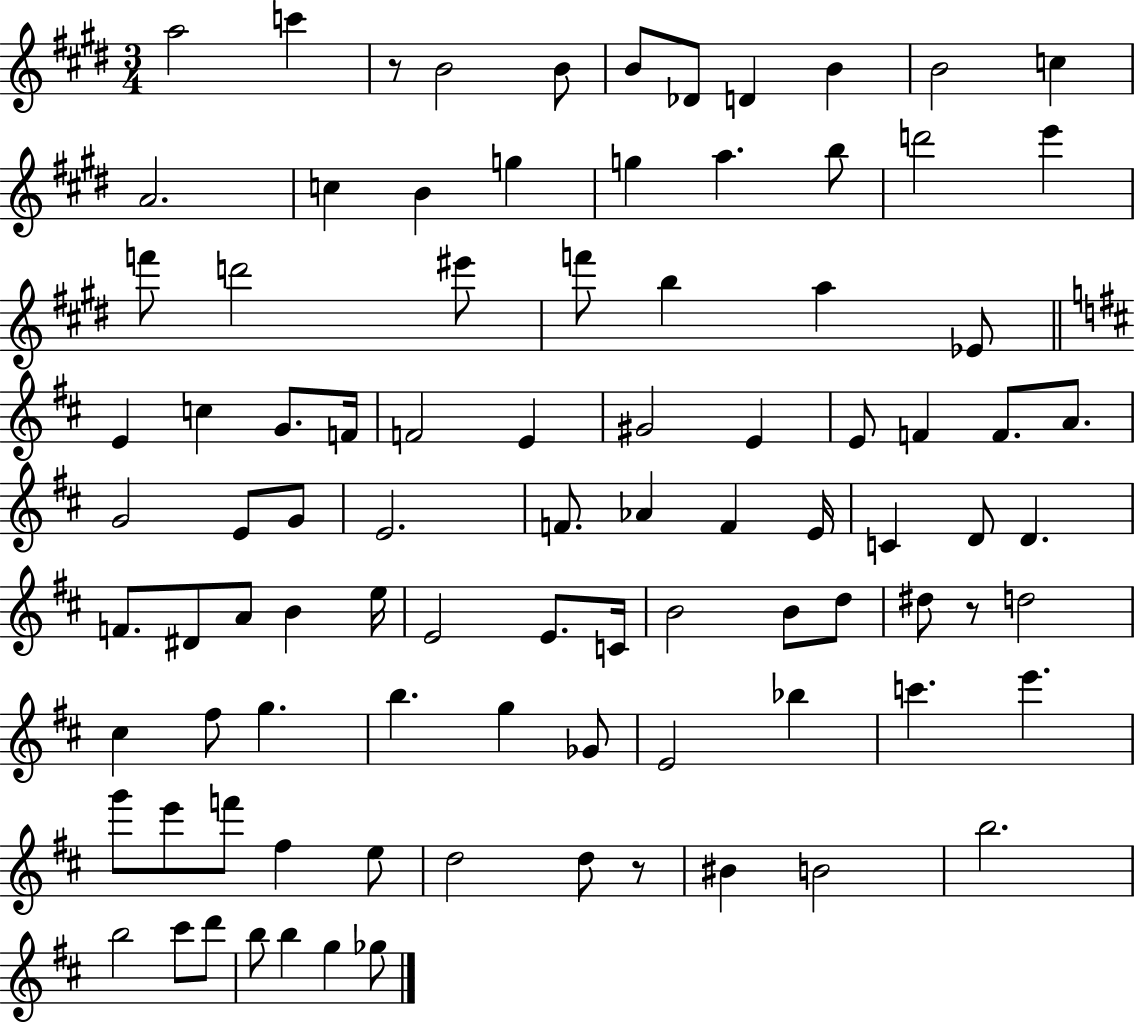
{
  \clef treble
  \numericTimeSignature
  \time 3/4
  \key e \major
  a''2 c'''4 | r8 b'2 b'8 | b'8 des'8 d'4 b'4 | b'2 c''4 | \break a'2. | c''4 b'4 g''4 | g''4 a''4. b''8 | d'''2 e'''4 | \break f'''8 d'''2 eis'''8 | f'''8 b''4 a''4 ees'8 | \bar "||" \break \key d \major e'4 c''4 g'8. f'16 | f'2 e'4 | gis'2 e'4 | e'8 f'4 f'8. a'8. | \break g'2 e'8 g'8 | e'2. | f'8. aes'4 f'4 e'16 | c'4 d'8 d'4. | \break f'8. dis'8 a'8 b'4 e''16 | e'2 e'8. c'16 | b'2 b'8 d''8 | dis''8 r8 d''2 | \break cis''4 fis''8 g''4. | b''4. g''4 ges'8 | e'2 bes''4 | c'''4. e'''4. | \break g'''8 e'''8 f'''8 fis''4 e''8 | d''2 d''8 r8 | bis'4 b'2 | b''2. | \break b''2 cis'''8 d'''8 | b''8 b''4 g''4 ges''8 | \bar "|."
}